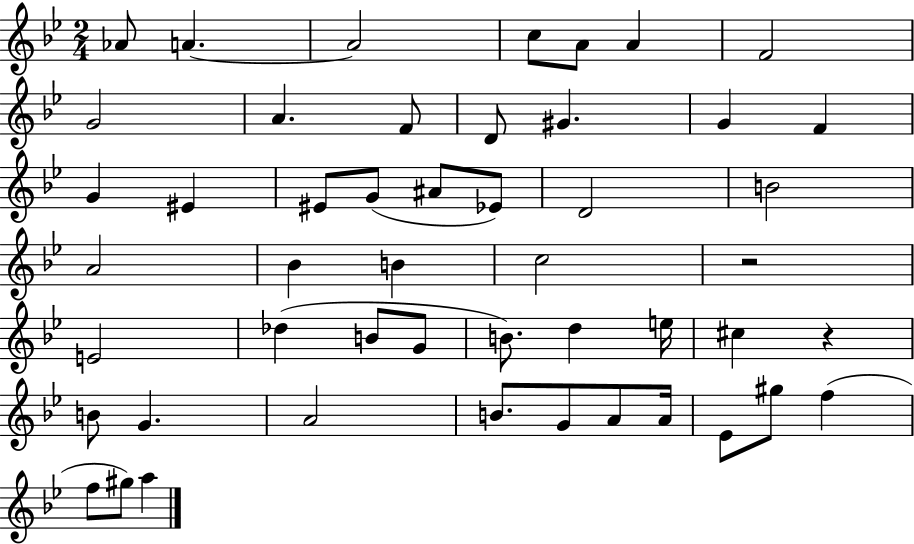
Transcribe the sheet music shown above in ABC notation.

X:1
T:
M:2/4
L:1/8
K:Bb
_A =A3- | A4 | c A A2 | F4 |
G4 | A3 F | D ^G3 | G2 F2 |
G2 ^E2 | ^E (G ^A _E) | D4 | =B4 |
A4 | B2 =B2 | c4 | z4 |
=E4 | (_d2 =B G | =B3/2) d2 =e/2 | ^c2 z2 |
=B G3 | A4 | =B3/2 G A A/2 | E ^g (f2 |
f ^g) a2 |]